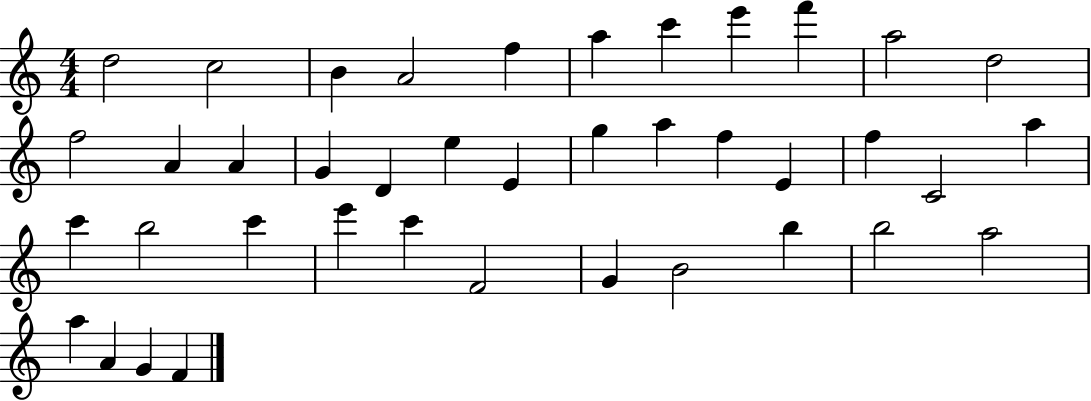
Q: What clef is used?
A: treble